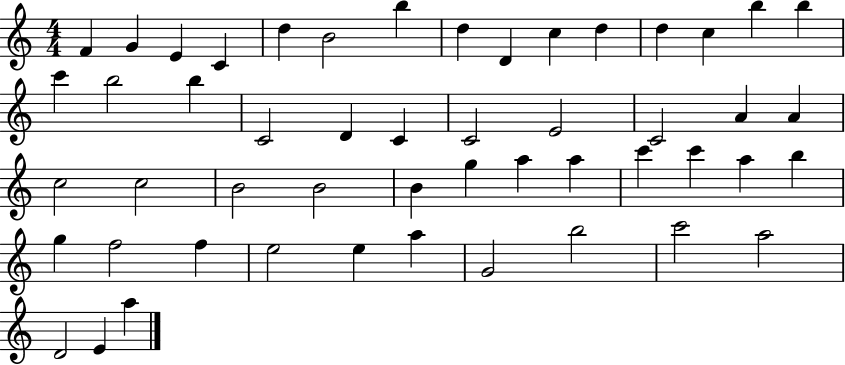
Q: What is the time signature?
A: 4/4